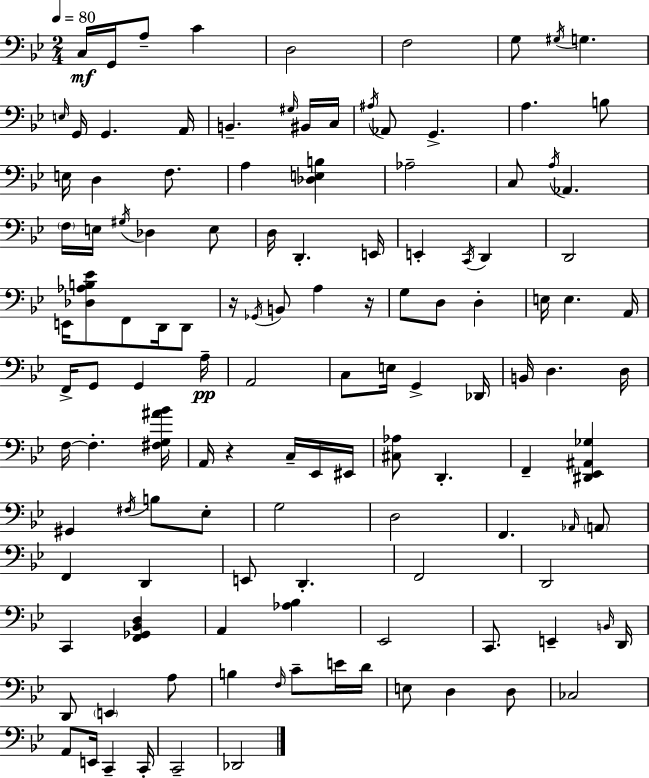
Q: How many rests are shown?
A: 3